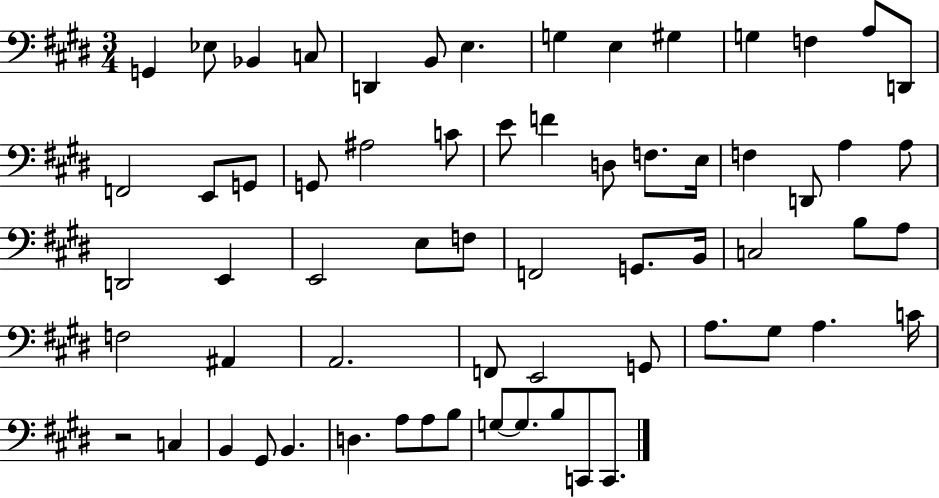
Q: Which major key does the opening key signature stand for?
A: E major